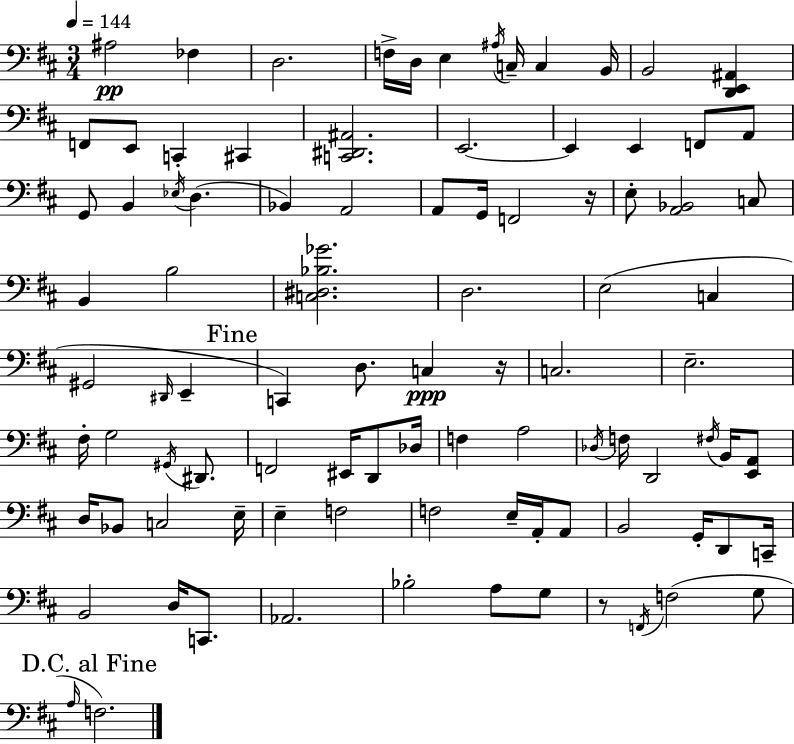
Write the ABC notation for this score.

X:1
T:
M:3/4
L:1/8
Q:1/4=144
K:D clef=bass
!pp!^A,4 _F,2 | D,6 | !accent!=F,/2 D,/2 E,2 {/^A,/2} !tenuto!=C,/2 =C,2 B,,/2 | B,,4 [D,,E,,^A,,]2 |
=F,, E,, .=C,,2 ^C,,2 | [=C,,^D,,^A,,]6 | E,,6- | E,,2 E,,2 =F,, A,, |
G,, B,,2 {/_E,/2} (D,3 | _B,,2) A,,4 | A,, G,,/2 =F,,4 z/2 | .E, [A,,_B,,]4 =C, |
B,,2 B,4 | [=C,^D,_B,_G]6 | D,6 | (E,4 =C,2 |
^G,,4 {^D,,/2} !tenuto!E,,2 "^Fine"| =C,,2) D,3/2 !ppp!=C,2 z/2 | =C,6 | !tenuto!E,6 |
.F,/2 G,4 {/^G,,/2} ^D,,3/2 | =F,,4 ^E,,/2 D,, _D,/2 | =F,2 A,4 | {/_D,/2} =F,/2 =D,,4 {/^F,/2} B,,/2 [E,,A,,] |
D,/2 _B,, =C,4 !tenuto!E,/2 | !tenuto!E,2 =F,4 | =F,4 !tenuto!E,/2 .A,,/2 A,, | B,,4 .G,,/2 D,, !tenuto!=C,,/2 |
B,,4 D,/2 =C,,3/2 | _A,,6 | ._B,4 A, G, | z {/=F,,/2} (=F,4 G, |
{A,/2} =F,6) "^D.C. al Fine"|]